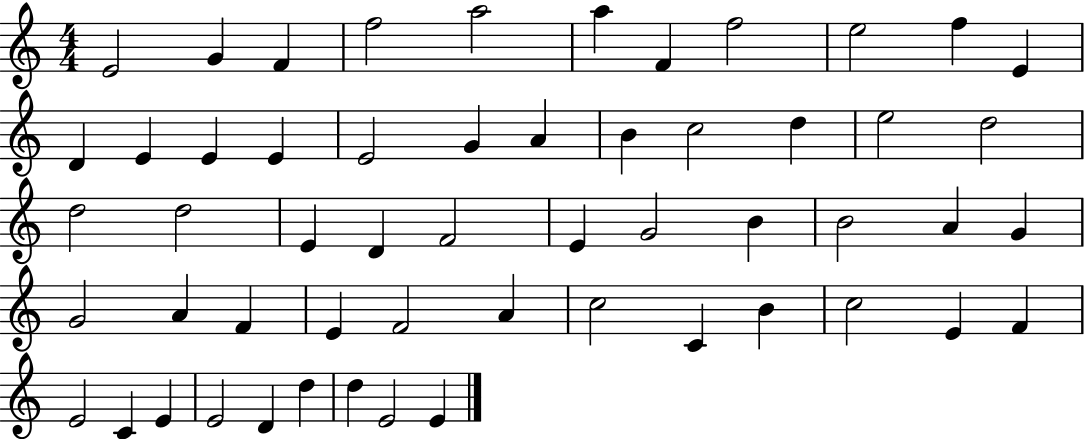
X:1
T:
M:4/4
L:1/8
K:C
E4 G2 F2 | f4 a4 | a2 F2 f4 | e4 f2 E2 |
D2 E2 E2 E2 | E4 G2 A2 | B2 c4 d2 | e4 d4 |
d4 d4 | E2 D2 F4 | E2 G4 B2 | B4 A2 G2 |
G4 A2 F2 | E2 F4 A2 | c4 C2 B2 | c4 E2 F2 |
E4 C2 E2 | E4 D2 d2 | d2 E4 E2 |]